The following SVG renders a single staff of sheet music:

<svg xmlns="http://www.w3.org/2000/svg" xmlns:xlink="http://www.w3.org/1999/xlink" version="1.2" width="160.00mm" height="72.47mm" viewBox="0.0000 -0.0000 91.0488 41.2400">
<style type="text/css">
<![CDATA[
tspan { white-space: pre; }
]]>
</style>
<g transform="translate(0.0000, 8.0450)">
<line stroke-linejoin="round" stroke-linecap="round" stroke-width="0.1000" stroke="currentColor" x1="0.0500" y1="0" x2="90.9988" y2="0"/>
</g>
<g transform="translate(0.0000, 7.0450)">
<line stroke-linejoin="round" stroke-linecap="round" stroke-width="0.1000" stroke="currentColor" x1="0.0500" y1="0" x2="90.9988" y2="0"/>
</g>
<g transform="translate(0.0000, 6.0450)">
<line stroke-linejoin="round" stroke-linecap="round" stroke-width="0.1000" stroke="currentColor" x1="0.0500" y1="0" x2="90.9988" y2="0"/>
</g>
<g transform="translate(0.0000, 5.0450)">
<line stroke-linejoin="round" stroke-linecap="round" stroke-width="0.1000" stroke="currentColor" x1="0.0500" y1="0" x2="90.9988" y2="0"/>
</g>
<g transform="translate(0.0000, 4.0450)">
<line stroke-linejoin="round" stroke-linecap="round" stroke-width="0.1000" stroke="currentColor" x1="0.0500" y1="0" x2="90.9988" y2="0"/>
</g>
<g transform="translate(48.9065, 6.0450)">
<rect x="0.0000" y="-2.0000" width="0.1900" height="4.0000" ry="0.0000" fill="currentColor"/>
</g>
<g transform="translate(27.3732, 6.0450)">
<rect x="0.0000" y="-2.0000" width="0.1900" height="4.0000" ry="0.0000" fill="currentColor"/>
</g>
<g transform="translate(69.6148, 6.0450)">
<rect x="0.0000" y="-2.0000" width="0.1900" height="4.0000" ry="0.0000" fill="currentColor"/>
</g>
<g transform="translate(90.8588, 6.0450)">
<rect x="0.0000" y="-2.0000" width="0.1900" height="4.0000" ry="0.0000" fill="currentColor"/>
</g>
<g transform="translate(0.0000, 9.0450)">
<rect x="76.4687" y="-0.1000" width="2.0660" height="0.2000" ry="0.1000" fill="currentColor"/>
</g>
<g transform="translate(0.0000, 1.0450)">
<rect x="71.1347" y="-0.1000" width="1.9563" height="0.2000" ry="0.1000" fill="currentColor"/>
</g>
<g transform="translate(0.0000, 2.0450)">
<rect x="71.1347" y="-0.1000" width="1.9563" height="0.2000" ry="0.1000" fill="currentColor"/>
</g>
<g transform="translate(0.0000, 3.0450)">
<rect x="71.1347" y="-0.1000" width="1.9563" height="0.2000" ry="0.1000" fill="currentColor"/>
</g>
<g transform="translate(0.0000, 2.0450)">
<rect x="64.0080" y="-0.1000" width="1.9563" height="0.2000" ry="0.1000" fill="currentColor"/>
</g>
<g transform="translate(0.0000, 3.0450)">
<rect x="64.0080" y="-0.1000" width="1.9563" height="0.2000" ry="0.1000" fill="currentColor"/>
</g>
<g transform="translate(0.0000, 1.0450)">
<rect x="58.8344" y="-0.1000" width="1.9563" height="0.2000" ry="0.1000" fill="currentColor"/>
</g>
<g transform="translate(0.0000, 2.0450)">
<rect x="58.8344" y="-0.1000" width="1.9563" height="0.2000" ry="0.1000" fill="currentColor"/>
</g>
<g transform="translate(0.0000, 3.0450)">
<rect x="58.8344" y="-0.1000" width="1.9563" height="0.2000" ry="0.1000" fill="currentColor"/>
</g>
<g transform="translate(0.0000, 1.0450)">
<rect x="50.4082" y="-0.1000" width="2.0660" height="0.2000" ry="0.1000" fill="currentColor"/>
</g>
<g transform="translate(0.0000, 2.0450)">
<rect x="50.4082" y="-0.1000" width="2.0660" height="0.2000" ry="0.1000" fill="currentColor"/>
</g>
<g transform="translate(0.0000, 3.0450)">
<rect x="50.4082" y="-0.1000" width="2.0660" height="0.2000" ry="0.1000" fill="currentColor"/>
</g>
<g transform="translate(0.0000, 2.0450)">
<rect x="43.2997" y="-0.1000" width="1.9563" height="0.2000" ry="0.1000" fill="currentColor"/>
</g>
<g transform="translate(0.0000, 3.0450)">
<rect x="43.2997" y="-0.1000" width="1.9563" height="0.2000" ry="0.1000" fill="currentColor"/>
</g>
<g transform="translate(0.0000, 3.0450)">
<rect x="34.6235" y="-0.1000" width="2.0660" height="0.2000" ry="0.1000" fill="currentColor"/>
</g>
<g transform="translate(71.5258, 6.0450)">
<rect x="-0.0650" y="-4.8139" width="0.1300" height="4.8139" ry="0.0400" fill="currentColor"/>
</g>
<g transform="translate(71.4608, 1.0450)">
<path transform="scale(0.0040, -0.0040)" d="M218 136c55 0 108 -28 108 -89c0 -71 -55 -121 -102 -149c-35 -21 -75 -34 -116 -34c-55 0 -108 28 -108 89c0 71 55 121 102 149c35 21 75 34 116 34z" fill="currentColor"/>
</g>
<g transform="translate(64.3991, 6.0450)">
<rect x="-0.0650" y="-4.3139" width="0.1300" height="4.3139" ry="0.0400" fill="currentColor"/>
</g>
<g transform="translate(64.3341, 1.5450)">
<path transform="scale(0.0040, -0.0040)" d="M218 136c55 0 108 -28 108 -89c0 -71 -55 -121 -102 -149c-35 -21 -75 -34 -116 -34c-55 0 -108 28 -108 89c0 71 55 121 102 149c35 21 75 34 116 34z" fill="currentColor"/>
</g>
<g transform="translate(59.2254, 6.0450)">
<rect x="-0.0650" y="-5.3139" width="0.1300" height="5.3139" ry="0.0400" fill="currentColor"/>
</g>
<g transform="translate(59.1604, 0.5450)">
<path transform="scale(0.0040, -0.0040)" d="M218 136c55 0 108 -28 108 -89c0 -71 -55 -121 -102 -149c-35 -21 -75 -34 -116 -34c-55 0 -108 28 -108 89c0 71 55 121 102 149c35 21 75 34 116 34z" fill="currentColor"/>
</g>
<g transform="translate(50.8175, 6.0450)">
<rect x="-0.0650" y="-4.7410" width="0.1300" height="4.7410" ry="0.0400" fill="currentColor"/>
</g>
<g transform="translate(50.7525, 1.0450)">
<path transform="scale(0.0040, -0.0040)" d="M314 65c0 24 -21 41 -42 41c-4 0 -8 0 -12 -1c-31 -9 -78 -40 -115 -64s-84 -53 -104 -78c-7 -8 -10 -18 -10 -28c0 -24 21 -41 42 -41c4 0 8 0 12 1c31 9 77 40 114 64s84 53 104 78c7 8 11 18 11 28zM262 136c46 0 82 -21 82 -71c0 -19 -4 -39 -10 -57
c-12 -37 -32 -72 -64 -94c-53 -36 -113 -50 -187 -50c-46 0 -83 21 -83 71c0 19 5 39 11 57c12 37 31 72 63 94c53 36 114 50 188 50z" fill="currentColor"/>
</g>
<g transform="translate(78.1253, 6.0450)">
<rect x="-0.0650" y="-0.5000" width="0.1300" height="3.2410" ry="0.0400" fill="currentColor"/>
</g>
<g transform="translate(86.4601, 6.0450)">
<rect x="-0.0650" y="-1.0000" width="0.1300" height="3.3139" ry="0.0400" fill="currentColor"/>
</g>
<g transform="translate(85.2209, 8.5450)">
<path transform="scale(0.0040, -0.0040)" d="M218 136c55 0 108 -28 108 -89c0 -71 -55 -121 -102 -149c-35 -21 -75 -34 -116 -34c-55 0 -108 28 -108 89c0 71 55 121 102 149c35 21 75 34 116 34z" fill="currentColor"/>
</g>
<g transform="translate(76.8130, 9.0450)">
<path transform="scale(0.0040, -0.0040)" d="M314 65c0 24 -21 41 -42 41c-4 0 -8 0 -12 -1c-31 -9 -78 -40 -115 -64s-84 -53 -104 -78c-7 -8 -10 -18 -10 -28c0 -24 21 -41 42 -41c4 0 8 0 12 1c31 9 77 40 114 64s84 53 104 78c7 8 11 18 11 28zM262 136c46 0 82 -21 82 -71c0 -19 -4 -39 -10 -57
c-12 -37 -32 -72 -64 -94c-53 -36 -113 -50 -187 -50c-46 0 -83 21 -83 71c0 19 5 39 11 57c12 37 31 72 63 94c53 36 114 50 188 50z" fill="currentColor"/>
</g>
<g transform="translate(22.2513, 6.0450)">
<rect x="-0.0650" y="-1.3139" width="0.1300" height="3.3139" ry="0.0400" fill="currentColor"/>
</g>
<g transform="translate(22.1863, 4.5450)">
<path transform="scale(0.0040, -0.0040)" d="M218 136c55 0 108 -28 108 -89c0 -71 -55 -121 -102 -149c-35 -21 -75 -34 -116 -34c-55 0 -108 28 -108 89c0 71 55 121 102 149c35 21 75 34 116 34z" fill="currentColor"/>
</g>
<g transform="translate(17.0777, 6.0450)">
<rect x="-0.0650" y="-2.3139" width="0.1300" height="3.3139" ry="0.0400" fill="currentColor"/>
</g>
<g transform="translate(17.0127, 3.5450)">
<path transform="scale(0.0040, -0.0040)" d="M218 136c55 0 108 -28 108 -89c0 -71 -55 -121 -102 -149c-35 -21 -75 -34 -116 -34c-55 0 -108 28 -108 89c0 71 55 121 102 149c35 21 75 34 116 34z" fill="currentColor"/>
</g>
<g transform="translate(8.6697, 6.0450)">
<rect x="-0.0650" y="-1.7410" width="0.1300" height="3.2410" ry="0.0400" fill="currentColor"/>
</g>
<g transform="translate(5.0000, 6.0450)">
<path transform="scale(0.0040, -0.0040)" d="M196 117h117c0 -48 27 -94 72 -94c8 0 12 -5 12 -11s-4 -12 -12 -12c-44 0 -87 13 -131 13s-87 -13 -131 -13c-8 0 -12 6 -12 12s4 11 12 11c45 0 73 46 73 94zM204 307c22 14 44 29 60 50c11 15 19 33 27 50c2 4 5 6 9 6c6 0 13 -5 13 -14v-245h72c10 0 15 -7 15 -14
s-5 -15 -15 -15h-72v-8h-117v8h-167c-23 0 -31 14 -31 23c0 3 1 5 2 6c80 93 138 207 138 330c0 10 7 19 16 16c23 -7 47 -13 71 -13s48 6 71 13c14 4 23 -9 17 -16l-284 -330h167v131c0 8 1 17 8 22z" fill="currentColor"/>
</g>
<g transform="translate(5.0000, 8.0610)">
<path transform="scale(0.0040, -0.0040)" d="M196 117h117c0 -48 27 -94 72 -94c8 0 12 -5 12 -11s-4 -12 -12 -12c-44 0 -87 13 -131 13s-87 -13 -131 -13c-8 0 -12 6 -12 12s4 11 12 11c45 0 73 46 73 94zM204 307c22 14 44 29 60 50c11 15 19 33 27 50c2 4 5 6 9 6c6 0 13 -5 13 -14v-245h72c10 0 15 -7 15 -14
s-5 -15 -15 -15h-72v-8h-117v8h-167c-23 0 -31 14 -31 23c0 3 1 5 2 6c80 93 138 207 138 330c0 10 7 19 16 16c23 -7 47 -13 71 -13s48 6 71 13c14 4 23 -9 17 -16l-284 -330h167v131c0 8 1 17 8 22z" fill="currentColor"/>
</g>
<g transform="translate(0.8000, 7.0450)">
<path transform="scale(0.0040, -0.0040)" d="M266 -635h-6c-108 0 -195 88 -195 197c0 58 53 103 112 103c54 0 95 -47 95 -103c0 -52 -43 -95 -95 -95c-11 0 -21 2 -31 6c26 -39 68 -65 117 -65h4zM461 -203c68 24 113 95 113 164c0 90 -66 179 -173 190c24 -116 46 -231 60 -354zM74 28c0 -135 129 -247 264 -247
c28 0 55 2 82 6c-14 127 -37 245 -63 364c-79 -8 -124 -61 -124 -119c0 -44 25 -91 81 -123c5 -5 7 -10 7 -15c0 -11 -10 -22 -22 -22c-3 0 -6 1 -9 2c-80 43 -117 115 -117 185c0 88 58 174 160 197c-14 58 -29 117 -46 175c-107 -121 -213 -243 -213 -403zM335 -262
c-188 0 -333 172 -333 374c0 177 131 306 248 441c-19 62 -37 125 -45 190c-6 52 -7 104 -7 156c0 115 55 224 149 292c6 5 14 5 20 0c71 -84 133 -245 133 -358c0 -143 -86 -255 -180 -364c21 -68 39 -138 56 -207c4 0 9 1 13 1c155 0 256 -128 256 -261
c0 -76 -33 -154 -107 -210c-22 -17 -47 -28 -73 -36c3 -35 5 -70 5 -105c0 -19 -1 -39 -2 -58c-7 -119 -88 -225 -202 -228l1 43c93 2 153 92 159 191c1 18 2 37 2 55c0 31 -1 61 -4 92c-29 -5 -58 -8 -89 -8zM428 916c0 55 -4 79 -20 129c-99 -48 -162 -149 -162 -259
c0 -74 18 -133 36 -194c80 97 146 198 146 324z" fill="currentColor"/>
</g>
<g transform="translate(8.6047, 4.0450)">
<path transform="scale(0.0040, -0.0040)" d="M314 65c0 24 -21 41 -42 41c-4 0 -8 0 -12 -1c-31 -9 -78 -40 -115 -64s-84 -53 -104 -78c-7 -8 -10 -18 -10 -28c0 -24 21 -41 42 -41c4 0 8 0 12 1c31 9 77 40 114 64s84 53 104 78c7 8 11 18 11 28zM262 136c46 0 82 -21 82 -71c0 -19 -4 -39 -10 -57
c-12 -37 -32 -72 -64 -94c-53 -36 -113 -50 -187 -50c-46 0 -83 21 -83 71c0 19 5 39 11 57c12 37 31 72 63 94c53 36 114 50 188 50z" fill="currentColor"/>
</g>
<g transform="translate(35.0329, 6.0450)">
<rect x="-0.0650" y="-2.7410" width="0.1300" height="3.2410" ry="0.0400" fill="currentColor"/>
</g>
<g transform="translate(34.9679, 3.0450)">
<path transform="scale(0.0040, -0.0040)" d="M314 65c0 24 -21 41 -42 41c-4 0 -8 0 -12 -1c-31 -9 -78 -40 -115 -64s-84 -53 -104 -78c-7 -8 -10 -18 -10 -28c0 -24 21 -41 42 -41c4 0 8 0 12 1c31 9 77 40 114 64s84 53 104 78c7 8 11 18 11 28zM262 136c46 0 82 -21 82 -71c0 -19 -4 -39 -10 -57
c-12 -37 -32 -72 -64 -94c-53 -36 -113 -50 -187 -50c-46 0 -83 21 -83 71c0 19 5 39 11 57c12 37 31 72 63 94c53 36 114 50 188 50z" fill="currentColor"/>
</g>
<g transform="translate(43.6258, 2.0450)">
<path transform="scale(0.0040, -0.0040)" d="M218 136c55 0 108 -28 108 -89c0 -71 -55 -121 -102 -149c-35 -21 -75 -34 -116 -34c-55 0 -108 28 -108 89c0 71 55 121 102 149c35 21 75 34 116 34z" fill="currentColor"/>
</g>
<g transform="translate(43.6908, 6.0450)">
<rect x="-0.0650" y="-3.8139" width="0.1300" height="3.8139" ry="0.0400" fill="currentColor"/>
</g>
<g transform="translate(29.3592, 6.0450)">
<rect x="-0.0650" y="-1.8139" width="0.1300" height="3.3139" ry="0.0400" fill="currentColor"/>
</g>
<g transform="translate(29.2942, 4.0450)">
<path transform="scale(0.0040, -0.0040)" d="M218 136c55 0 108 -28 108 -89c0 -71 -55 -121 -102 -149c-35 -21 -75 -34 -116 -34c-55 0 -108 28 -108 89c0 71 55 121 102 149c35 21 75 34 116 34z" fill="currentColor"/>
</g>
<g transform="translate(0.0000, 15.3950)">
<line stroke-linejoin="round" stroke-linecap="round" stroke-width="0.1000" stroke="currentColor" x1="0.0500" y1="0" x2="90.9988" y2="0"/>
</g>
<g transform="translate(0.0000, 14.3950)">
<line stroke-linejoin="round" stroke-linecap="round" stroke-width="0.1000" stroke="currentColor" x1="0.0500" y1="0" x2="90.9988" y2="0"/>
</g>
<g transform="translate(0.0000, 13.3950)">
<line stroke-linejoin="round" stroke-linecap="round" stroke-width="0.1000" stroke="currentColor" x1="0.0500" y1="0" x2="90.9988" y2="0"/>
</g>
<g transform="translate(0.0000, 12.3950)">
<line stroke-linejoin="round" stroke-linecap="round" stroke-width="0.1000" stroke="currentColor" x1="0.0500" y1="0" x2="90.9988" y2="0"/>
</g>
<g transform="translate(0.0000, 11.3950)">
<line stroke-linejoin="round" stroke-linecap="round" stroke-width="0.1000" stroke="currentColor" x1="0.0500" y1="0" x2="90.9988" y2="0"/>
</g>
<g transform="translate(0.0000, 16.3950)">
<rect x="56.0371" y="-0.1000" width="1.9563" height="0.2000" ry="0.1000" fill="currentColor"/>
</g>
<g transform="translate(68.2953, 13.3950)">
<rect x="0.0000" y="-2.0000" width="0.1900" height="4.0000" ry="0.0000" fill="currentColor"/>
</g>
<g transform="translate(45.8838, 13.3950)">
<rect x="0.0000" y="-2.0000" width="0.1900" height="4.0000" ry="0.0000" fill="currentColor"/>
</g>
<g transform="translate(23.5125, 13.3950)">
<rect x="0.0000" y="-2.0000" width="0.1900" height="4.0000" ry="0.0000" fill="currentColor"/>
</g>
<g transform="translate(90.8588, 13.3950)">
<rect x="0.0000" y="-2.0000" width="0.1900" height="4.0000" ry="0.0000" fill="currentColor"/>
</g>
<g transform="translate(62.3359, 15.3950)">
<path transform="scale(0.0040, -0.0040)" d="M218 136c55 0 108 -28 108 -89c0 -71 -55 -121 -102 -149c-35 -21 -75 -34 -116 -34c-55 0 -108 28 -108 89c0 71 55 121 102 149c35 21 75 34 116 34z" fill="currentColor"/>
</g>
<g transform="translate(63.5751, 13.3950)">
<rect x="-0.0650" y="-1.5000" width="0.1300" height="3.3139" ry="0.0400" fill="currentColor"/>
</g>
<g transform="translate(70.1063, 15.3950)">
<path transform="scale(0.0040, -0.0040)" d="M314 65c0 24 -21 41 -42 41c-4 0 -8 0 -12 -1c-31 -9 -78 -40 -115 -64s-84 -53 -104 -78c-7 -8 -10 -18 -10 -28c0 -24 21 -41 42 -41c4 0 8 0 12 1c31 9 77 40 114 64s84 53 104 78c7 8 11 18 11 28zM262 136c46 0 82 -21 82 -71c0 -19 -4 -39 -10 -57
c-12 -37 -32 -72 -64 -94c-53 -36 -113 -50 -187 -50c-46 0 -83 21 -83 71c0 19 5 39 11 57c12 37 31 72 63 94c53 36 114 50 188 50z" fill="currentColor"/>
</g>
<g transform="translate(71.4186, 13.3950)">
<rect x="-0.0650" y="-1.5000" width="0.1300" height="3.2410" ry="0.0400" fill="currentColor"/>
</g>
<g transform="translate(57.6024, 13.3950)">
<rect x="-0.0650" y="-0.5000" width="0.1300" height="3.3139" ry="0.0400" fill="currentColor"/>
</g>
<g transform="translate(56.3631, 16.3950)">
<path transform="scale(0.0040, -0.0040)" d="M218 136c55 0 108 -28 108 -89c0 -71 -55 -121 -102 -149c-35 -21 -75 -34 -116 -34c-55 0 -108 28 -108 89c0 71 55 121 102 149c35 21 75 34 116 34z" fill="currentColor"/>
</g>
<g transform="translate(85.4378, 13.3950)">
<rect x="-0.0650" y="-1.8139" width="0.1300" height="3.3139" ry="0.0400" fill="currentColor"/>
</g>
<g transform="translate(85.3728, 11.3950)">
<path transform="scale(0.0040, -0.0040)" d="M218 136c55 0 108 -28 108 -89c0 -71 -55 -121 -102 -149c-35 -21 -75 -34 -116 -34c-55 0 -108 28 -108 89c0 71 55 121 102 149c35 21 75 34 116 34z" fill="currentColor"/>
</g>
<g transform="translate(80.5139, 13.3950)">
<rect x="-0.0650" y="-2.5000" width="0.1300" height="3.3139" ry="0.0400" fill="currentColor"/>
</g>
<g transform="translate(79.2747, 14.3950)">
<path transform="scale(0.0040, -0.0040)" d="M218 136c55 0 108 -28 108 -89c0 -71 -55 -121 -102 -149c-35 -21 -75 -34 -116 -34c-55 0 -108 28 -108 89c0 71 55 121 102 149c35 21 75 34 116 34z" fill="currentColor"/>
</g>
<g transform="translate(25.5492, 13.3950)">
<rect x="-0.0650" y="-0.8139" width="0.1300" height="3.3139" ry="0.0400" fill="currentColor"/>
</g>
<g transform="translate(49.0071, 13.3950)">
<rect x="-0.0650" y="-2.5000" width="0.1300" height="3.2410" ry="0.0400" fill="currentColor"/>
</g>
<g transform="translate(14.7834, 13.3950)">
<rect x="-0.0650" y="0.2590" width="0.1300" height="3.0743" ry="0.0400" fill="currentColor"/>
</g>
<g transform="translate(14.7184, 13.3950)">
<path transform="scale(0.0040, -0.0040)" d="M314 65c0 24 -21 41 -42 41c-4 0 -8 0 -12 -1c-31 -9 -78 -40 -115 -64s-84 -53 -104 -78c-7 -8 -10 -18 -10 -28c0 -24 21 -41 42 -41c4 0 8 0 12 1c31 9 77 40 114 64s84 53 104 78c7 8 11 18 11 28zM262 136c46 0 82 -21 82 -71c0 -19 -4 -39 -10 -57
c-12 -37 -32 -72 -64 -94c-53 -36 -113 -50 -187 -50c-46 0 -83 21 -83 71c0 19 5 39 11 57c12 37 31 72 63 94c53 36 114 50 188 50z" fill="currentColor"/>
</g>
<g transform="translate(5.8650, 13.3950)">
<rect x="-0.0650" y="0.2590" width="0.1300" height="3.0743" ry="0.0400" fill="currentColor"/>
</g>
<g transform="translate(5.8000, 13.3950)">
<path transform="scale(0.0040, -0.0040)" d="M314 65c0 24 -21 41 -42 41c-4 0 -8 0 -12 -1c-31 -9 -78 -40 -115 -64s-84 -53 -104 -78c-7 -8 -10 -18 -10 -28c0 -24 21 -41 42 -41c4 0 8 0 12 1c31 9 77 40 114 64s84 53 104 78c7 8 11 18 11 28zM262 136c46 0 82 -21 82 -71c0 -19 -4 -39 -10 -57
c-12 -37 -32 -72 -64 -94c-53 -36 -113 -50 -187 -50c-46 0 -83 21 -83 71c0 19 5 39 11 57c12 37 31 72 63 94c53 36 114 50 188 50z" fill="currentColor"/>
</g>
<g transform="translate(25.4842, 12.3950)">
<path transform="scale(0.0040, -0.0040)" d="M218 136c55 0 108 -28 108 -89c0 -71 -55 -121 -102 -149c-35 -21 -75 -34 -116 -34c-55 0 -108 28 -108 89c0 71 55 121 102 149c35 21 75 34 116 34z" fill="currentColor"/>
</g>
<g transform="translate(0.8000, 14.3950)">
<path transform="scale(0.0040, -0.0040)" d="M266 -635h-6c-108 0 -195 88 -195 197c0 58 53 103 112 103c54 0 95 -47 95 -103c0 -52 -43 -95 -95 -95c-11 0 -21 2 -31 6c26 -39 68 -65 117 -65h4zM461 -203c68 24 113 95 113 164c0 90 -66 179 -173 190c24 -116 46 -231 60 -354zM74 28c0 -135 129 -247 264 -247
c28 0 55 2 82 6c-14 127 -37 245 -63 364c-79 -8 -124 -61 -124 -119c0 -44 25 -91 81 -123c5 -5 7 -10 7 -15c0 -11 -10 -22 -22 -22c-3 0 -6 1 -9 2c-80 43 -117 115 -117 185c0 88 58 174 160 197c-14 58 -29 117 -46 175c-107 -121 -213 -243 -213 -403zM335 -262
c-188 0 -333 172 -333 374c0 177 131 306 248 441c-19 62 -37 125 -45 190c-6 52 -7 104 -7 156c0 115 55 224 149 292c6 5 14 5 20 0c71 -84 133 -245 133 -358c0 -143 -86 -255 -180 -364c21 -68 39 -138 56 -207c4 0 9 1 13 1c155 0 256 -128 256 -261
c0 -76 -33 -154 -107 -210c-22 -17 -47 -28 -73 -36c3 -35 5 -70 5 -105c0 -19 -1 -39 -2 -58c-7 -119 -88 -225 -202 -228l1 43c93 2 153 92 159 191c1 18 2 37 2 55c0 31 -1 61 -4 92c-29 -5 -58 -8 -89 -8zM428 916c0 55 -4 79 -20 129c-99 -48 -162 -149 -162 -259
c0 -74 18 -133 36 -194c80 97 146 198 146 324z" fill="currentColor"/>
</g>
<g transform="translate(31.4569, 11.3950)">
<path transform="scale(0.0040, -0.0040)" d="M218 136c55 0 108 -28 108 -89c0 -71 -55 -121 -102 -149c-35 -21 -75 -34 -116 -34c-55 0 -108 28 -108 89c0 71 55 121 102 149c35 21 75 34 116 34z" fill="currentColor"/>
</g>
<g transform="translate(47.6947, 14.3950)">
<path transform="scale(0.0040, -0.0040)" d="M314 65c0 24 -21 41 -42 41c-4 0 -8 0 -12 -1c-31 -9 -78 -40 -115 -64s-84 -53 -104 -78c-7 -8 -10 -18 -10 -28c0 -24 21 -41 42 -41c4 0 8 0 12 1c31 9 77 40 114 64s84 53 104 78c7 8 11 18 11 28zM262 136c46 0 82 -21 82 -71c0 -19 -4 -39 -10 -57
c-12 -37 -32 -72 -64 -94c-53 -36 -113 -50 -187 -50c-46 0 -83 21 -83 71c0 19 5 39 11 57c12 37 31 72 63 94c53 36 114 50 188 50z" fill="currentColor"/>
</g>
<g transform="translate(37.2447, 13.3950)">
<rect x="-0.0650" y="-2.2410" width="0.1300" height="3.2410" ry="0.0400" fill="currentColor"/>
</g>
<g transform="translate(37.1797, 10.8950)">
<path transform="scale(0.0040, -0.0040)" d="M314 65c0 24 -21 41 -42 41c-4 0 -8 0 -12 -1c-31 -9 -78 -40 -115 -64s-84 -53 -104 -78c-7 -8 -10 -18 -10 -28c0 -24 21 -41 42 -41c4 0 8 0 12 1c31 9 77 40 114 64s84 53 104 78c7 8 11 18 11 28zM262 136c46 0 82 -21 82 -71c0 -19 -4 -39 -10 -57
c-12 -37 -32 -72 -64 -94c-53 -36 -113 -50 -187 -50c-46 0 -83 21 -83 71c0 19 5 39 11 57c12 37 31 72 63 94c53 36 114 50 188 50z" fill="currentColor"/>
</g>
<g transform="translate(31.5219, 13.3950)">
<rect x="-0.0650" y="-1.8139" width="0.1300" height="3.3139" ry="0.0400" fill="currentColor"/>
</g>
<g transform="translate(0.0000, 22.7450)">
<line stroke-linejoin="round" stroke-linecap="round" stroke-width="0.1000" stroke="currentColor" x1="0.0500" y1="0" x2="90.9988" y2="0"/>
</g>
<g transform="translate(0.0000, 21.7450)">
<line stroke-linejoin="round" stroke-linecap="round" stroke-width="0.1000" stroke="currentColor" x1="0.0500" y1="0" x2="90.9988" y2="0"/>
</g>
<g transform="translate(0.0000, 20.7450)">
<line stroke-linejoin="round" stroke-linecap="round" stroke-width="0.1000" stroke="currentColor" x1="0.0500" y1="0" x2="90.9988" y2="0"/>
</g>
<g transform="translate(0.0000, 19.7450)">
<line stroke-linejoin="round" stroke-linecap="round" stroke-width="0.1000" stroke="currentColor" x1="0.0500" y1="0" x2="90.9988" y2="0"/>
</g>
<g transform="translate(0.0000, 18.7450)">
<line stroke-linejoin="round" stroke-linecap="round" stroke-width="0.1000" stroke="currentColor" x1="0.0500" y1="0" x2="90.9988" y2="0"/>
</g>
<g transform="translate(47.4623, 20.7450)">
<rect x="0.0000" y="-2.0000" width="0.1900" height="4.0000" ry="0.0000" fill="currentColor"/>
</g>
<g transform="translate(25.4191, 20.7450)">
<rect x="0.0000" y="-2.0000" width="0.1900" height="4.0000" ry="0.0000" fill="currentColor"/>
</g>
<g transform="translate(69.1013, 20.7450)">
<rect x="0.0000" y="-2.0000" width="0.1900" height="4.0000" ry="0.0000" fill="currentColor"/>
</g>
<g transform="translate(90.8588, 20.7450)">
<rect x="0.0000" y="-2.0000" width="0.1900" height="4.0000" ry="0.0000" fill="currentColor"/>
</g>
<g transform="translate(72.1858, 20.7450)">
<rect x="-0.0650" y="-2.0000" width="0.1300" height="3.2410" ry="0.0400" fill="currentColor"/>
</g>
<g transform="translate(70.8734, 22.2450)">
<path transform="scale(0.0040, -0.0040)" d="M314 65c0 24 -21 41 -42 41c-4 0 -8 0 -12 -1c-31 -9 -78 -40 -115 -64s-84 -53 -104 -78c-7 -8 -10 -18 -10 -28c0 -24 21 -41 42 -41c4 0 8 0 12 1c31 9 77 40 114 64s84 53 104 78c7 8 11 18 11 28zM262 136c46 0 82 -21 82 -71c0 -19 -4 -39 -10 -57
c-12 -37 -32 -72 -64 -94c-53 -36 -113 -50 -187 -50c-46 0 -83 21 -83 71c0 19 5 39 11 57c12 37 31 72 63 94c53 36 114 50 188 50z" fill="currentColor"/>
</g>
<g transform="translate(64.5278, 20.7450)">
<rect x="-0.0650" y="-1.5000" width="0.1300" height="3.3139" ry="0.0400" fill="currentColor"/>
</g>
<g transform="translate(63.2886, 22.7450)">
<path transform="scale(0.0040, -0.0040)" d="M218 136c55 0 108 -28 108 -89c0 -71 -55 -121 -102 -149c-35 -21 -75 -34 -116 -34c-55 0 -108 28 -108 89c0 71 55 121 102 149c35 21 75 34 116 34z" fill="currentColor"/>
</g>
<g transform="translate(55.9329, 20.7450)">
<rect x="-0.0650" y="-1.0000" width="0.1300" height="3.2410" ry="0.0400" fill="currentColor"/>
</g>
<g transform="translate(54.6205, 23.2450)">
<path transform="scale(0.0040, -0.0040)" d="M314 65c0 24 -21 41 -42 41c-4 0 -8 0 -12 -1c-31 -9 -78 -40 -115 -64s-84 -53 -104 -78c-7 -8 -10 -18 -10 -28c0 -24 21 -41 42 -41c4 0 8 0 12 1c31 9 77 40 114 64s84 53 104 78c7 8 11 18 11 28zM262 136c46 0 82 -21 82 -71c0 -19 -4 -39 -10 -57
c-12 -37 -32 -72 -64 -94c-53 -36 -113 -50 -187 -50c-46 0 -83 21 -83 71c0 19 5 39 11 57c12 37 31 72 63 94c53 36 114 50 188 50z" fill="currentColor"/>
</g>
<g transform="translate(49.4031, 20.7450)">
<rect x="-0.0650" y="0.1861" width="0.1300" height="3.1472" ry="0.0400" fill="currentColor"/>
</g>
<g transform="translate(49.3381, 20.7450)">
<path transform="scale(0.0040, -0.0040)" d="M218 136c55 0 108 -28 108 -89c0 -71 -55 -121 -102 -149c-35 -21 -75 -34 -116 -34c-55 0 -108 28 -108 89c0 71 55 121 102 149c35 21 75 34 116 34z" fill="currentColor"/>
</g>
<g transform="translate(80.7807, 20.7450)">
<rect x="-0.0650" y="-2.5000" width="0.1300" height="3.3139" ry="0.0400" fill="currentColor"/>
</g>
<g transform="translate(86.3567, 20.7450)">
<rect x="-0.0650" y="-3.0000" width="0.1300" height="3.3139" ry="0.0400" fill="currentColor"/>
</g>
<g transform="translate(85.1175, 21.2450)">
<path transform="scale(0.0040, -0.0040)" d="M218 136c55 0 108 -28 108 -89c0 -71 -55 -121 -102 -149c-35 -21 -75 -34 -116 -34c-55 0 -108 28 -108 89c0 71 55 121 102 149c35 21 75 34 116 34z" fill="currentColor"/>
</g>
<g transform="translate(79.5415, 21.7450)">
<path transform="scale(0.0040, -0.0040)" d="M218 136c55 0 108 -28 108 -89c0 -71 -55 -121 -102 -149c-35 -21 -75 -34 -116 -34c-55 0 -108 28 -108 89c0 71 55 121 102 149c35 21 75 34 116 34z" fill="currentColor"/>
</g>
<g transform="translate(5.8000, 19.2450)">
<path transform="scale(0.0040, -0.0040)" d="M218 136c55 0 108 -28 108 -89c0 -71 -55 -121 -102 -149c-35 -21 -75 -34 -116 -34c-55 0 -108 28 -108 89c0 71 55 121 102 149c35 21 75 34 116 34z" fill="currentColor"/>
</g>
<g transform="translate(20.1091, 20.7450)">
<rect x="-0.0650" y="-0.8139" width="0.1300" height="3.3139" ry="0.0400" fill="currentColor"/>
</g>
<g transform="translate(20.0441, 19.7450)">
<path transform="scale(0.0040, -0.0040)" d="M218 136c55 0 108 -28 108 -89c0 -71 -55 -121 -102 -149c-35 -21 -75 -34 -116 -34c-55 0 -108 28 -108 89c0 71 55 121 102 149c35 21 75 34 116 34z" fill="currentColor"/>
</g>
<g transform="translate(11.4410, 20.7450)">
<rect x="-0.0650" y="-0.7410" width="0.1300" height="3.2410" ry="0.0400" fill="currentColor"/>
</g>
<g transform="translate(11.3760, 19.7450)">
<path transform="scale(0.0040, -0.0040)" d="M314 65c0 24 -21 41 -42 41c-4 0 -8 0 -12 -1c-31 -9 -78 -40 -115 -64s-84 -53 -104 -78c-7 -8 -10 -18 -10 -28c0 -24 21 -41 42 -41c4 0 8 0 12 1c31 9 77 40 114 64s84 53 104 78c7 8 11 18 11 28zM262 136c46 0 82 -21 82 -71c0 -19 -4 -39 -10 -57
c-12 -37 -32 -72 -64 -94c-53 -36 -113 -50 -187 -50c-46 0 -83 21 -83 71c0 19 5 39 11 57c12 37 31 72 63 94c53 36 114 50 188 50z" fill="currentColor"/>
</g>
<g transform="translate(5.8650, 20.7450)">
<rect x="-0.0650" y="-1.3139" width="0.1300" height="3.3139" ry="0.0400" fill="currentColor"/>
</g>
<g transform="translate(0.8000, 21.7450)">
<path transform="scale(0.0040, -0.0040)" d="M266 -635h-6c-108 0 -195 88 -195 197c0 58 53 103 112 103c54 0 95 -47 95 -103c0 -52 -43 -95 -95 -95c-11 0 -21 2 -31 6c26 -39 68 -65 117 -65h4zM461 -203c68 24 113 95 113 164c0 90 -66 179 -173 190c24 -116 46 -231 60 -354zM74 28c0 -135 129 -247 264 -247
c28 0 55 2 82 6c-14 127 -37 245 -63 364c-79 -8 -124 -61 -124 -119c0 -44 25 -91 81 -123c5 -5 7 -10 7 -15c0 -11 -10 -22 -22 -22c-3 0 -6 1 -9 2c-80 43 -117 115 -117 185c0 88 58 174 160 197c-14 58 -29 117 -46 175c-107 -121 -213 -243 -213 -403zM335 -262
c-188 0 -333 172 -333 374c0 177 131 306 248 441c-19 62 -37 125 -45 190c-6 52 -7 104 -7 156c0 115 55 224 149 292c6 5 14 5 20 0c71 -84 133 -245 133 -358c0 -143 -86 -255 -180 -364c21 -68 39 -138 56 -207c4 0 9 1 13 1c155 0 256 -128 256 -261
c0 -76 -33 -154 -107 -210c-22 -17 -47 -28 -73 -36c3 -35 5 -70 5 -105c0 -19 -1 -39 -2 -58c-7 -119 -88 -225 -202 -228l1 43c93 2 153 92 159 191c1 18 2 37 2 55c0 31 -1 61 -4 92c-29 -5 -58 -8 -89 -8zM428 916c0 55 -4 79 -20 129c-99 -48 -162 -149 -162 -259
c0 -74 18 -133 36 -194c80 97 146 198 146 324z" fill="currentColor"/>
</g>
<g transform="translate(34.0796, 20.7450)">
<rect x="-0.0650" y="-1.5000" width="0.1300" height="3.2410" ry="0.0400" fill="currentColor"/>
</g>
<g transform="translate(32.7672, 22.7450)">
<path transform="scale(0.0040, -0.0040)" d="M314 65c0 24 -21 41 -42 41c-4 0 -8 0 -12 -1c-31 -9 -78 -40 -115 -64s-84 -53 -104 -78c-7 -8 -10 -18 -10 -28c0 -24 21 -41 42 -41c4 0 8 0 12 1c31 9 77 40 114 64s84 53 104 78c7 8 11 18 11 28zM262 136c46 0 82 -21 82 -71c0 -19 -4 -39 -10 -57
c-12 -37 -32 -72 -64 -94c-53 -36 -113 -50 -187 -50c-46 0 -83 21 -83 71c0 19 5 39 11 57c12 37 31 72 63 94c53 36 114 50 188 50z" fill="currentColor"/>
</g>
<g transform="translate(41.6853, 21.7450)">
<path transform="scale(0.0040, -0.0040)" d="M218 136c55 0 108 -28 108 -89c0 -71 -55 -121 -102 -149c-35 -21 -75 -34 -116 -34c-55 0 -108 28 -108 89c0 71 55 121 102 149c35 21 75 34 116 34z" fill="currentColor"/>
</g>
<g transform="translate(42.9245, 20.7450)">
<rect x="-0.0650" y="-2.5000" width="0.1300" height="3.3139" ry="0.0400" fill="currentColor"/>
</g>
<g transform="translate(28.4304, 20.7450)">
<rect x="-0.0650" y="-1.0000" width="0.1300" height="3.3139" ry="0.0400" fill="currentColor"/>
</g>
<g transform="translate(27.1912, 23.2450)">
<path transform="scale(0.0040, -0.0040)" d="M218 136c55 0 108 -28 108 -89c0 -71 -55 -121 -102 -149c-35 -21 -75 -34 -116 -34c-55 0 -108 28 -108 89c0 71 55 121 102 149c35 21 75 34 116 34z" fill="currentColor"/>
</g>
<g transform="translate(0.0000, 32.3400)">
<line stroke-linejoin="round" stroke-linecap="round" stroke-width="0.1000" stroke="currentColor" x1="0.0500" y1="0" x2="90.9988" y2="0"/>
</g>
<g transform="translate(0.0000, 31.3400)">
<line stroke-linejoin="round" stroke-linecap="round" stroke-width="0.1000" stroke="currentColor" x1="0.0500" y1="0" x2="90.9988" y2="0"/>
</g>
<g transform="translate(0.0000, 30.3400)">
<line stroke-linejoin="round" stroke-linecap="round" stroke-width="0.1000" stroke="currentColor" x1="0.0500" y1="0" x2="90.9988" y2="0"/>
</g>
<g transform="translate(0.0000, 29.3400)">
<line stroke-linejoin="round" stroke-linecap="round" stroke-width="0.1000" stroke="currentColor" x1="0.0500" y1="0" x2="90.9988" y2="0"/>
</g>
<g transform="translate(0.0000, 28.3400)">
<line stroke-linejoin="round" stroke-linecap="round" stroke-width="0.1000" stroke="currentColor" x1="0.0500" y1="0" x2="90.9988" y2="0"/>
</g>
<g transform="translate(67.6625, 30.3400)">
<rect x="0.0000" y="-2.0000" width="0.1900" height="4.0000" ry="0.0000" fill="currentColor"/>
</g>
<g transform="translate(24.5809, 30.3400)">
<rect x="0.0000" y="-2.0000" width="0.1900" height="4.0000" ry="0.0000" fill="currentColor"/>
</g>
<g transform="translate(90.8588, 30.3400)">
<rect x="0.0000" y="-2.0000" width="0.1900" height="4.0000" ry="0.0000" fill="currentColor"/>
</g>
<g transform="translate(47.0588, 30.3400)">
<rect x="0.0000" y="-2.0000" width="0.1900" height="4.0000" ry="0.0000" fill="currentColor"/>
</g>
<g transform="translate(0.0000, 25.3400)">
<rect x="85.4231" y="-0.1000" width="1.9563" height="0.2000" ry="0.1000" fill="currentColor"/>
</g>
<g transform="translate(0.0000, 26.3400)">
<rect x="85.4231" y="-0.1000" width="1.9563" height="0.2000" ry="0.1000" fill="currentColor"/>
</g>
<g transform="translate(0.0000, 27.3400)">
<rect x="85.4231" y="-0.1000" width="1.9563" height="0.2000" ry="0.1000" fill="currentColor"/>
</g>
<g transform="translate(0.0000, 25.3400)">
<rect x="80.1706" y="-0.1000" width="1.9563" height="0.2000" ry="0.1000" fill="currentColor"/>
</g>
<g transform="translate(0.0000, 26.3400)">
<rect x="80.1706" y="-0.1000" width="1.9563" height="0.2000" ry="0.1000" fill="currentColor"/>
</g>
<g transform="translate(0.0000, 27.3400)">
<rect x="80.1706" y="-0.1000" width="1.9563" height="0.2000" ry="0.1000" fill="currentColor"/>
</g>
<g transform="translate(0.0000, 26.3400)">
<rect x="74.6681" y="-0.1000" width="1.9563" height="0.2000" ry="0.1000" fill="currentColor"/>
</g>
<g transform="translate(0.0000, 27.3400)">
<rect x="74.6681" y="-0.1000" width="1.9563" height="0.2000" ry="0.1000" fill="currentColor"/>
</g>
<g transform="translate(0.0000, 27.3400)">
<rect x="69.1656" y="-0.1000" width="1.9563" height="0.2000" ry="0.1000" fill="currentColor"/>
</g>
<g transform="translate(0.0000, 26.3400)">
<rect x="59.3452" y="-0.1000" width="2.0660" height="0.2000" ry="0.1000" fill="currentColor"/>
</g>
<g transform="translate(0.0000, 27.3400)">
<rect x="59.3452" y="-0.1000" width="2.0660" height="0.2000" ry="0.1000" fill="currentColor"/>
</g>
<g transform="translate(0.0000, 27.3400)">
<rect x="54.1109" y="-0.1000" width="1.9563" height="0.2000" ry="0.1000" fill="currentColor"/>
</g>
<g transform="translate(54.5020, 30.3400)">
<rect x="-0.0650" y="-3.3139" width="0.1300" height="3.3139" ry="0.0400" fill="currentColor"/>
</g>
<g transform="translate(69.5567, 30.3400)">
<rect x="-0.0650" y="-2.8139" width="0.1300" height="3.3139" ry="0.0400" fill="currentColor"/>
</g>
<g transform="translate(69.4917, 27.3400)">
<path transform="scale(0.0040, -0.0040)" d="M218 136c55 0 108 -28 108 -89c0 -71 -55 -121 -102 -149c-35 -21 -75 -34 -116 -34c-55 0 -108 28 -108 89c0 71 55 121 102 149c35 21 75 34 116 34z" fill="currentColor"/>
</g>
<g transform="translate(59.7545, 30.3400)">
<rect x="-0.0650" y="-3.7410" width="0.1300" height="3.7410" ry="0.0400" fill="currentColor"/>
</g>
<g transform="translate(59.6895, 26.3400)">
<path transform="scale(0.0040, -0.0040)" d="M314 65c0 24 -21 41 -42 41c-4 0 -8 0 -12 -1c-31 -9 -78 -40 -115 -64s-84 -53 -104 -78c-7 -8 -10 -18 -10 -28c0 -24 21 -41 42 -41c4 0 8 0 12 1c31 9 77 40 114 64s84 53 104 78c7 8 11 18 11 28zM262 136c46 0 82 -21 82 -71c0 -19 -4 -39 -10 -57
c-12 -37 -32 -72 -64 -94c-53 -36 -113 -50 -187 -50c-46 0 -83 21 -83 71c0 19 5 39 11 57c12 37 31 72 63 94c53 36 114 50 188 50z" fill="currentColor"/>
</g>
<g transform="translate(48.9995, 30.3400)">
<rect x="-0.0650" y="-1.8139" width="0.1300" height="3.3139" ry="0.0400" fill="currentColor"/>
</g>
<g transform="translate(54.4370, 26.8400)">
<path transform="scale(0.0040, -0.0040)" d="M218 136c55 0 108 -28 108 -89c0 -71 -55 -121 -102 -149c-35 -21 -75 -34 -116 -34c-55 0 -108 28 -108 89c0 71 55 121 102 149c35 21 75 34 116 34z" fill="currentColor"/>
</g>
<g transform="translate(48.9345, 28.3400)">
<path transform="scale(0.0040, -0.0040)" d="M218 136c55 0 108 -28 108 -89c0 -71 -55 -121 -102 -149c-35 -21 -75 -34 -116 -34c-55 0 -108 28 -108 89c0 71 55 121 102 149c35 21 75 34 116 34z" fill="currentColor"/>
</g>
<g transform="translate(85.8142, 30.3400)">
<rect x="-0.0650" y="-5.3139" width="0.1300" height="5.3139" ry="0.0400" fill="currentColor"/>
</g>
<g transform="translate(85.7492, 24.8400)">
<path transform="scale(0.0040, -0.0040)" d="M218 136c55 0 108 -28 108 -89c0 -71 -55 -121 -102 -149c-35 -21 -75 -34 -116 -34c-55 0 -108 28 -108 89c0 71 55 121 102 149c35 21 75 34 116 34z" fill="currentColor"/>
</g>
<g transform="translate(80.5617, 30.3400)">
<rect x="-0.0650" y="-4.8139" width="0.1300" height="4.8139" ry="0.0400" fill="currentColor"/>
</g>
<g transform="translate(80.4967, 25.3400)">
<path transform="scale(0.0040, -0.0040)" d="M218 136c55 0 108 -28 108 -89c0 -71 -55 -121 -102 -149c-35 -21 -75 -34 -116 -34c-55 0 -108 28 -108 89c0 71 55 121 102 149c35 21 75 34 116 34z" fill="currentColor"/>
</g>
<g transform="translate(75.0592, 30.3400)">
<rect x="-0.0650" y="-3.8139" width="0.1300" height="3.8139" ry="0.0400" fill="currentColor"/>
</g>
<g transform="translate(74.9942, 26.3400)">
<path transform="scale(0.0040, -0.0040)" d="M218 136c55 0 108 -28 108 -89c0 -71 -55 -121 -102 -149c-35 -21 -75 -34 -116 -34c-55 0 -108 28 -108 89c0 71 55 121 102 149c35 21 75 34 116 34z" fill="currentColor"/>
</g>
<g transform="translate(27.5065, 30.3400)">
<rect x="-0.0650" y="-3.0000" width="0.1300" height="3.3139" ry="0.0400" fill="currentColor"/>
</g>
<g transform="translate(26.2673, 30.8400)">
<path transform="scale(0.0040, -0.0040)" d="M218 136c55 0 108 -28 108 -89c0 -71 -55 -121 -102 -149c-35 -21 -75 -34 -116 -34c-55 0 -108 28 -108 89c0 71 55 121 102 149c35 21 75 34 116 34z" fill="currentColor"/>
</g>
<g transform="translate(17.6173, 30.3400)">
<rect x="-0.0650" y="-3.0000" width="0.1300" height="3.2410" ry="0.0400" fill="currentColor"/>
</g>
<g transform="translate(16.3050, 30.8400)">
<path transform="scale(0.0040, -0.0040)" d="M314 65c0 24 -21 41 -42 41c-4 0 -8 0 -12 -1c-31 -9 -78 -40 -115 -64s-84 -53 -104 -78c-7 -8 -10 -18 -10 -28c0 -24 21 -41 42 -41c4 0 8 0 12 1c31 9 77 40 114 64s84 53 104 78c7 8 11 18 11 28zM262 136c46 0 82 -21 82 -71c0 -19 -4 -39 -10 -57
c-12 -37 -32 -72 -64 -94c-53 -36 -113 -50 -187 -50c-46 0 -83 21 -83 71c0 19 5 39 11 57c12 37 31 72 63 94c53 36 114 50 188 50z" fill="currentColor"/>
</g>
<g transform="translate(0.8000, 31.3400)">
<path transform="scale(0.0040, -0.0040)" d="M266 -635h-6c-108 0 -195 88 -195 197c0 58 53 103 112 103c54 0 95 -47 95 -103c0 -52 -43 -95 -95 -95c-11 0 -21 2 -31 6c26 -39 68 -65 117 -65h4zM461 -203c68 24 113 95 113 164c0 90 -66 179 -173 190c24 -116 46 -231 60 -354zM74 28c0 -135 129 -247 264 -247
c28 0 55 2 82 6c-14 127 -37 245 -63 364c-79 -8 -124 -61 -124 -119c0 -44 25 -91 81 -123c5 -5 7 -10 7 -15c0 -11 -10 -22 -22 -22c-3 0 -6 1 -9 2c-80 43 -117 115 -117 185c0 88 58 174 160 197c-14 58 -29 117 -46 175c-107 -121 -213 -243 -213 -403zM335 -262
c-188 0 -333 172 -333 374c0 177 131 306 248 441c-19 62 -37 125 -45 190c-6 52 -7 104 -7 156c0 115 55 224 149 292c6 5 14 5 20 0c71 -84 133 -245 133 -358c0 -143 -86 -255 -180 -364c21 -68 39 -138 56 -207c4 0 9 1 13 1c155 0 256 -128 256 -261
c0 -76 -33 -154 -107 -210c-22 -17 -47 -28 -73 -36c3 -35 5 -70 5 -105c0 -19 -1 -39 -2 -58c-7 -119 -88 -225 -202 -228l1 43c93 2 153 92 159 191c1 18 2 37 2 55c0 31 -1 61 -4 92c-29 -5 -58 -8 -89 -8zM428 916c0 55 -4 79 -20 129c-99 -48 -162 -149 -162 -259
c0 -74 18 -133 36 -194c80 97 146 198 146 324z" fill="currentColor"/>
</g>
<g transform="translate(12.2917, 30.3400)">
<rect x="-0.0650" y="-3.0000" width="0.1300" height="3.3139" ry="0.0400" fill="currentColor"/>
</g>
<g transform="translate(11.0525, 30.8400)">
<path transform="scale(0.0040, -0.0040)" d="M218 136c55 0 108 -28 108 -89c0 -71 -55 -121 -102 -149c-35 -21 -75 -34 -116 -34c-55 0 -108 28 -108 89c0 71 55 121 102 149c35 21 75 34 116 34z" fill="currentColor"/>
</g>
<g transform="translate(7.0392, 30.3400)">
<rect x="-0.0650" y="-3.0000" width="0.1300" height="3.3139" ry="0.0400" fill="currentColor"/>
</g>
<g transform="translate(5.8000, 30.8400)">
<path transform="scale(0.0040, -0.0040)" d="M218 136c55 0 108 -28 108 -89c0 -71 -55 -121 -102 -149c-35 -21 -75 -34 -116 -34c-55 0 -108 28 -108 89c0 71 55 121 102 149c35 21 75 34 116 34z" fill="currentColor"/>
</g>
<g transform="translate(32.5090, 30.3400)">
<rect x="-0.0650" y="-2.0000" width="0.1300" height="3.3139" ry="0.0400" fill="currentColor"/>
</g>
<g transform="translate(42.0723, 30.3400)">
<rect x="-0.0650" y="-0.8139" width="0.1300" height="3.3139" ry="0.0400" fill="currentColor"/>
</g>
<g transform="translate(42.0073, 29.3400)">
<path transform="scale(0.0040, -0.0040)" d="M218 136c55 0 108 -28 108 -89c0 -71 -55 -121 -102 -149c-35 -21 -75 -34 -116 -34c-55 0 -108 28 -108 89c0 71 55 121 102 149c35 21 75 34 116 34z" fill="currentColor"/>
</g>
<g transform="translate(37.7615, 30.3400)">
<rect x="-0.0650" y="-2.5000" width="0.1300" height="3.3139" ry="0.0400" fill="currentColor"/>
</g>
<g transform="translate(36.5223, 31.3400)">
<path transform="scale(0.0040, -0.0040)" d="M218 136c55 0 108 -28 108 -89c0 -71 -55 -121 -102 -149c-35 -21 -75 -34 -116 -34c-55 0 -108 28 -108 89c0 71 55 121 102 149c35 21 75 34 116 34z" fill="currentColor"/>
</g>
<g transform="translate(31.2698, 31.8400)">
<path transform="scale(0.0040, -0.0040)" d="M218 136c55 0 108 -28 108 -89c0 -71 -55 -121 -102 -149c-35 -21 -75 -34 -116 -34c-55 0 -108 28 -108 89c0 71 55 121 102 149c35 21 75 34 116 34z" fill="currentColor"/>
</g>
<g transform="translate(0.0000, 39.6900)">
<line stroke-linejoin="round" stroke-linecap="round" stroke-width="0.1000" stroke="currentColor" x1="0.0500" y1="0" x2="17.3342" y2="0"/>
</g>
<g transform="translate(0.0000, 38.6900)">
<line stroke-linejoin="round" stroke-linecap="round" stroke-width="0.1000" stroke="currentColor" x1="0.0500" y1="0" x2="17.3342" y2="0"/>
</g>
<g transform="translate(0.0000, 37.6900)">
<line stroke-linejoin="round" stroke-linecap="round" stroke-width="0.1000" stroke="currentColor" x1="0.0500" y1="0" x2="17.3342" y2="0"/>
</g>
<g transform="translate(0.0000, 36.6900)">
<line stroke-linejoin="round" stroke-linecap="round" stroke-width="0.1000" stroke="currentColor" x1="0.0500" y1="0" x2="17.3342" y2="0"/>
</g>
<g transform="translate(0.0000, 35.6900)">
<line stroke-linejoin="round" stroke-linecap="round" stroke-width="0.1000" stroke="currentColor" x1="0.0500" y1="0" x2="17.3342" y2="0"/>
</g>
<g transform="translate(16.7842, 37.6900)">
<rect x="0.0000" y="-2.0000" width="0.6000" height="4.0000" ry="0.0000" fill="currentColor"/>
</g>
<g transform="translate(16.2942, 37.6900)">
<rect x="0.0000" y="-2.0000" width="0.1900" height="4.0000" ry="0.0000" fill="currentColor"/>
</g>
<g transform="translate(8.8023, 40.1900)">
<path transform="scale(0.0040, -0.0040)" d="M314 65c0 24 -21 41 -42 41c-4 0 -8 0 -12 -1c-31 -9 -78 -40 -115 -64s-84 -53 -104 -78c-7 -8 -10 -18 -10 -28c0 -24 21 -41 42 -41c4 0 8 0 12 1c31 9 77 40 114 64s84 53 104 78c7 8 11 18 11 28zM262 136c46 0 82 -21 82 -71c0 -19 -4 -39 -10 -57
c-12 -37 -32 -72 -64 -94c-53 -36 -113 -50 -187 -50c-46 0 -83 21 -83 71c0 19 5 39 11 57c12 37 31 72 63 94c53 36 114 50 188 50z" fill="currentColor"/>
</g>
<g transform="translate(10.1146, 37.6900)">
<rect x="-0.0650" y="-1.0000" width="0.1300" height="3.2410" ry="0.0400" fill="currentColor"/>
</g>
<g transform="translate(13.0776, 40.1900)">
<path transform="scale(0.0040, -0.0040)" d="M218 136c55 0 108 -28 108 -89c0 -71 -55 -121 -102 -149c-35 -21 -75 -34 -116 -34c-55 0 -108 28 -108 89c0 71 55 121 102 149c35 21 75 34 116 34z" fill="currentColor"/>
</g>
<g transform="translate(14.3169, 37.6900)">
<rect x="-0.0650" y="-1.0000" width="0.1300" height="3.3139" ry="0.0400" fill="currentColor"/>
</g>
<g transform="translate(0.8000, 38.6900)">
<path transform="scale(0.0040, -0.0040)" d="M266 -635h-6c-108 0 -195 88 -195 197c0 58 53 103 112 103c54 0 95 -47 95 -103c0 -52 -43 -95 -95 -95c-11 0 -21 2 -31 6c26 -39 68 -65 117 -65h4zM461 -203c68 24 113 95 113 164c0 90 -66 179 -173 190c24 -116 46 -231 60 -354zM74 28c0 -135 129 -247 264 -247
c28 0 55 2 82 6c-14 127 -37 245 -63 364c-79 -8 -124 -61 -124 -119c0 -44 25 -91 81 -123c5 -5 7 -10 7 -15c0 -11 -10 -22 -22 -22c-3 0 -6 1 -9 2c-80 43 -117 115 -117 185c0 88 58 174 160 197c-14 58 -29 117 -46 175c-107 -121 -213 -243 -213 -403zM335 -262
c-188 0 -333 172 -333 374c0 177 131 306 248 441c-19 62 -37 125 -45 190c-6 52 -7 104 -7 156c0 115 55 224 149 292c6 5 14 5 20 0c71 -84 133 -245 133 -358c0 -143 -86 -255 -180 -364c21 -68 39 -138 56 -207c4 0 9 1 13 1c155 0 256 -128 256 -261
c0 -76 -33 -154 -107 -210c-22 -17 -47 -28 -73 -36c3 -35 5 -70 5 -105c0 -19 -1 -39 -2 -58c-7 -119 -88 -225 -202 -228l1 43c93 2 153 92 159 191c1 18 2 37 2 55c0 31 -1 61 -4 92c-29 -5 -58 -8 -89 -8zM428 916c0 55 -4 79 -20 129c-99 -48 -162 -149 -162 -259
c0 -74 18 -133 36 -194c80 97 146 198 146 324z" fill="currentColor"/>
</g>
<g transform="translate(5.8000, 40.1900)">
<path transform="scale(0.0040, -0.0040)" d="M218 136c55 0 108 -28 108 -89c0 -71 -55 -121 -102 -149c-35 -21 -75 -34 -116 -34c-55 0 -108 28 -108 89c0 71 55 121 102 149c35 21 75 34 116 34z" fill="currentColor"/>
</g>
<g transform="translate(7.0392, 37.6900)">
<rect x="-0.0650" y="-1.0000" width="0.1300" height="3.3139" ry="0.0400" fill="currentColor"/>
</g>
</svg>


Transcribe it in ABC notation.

X:1
T:
M:4/4
L:1/8
K:C
f4 g2 e2 | f2 a4 c'2 | e'4 f'2 d'2 | e'2 C4 D2 |
B4 B4 | d2 f2 g4 | G4 C2 E2 | E4 G2 f2 |
e2 d4 d2 | D2 E4 G2 | B2 D4 E2 | F4 G2 A2 |
A2 A2 A4 | A2 F2 G2 d2 | f2 b2 c'4 | a2 c'2 e'2 f'2 |
D2 D4 D2 |]